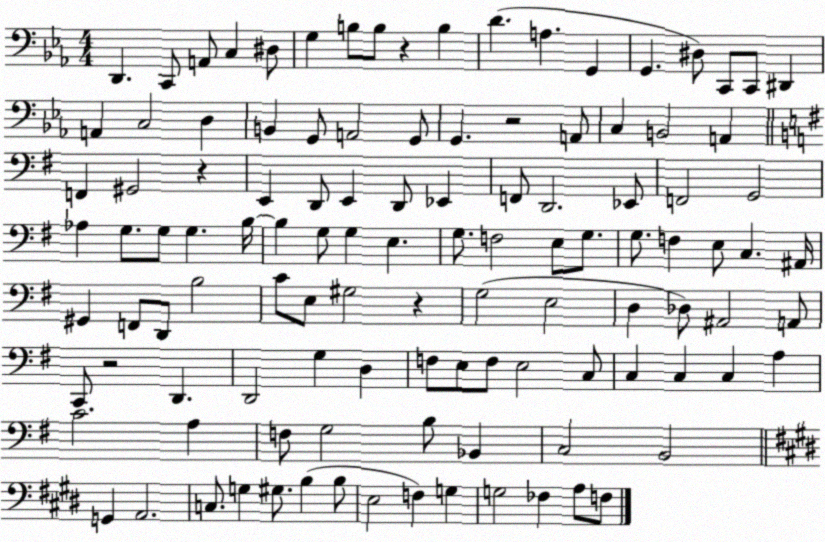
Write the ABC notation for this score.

X:1
T:
M:4/4
L:1/8
K:Eb clef=bass
D,,3 C,, =A,, C,2 ^D, | G,2 =B, =B, z2 =B,2 | (D3 =A,3 G,,2 | G,,3 ^D,) C,, C,, ^D,,2 |
=A,,2 C,4 D,2 | =B,,2 G,, =A,,4 G,, | G,,3 z4 =A,, | C,2 =B,,4 =A,,2 ||
K:Em clef=bass
=F,,2 ^G,,4 z2 | E,,2 D,, E,,2 D,, _E,,2 | =F,, D,,6 _E,, | =F,,4 G,,4 |
_A,2 G,3/2 G, G,3 B,/2- | B,2 G, G,2 E,3 | G,3/2 =F,4 E, G,3/2 | G,3/2 =F,2 E, C,3 ^A,,/2 |
^G,,2 =F,, D,, B,4 | C E, ^G,4 z2 | (G,4 E,4 | D,2 _D,) ^A,,4 =A,, |
C,, z4 D,,3 | D,,4 G,2 D,2 | =F, E, =F, E,4 C, | C,2 C,2 C,2 A,2 |
C6 A,2 | =F, G,4 B, _B,,2 | C,4 B,,4 ||
K:E clef=bass
=G,,2 A,,6 | =C,3/2 =G,2 ^G,3/2 (B,2 B, | E,4 =F,2) =G,2 | =G,4 _F,2 A, =F, |]